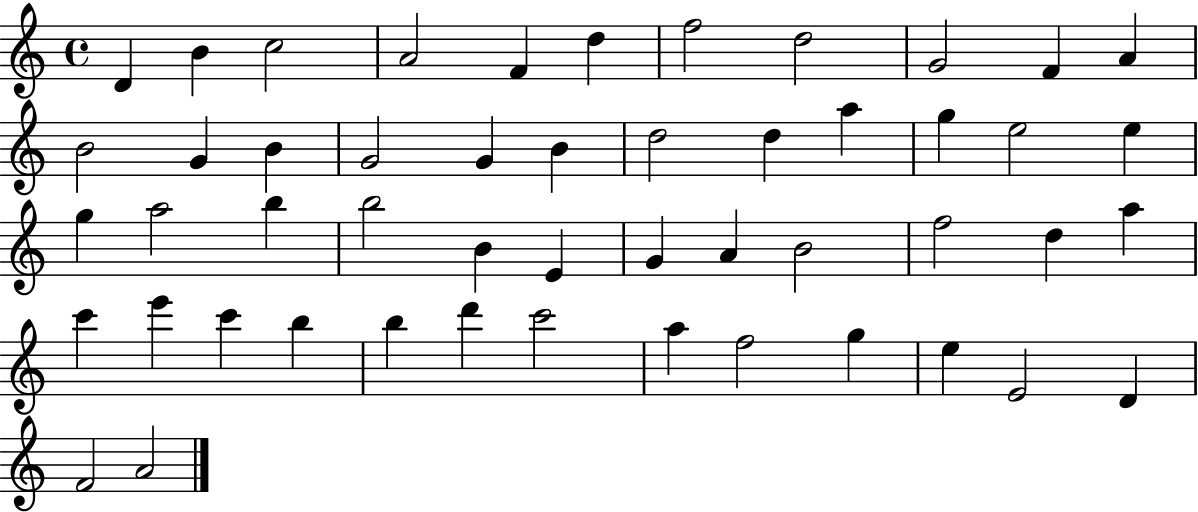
D4/q B4/q C5/h A4/h F4/q D5/q F5/h D5/h G4/h F4/q A4/q B4/h G4/q B4/q G4/h G4/q B4/q D5/h D5/q A5/q G5/q E5/h E5/q G5/q A5/h B5/q B5/h B4/q E4/q G4/q A4/q B4/h F5/h D5/q A5/q C6/q E6/q C6/q B5/q B5/q D6/q C6/h A5/q F5/h G5/q E5/q E4/h D4/q F4/h A4/h